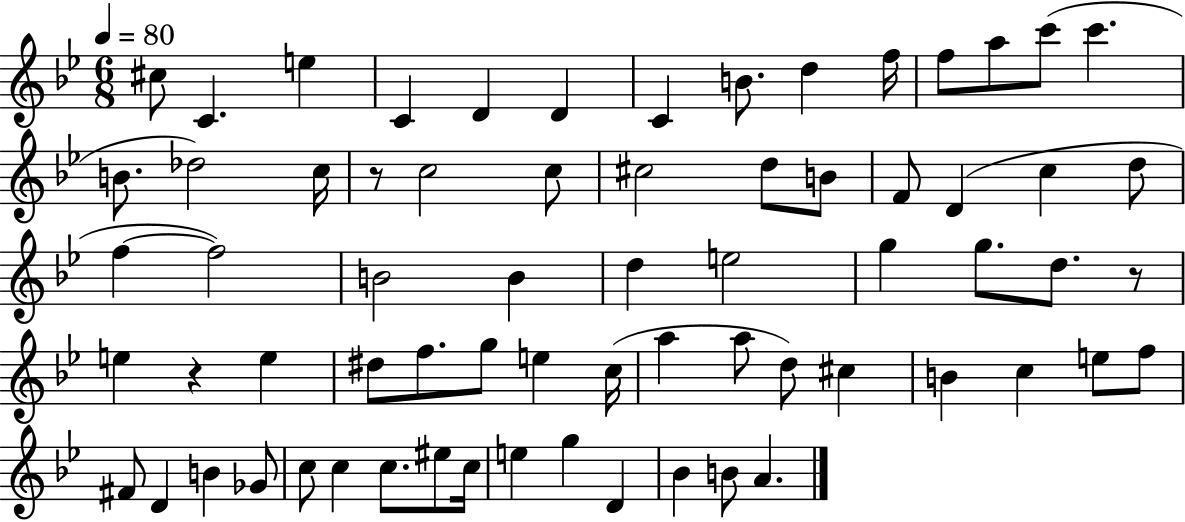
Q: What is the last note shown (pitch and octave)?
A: A4